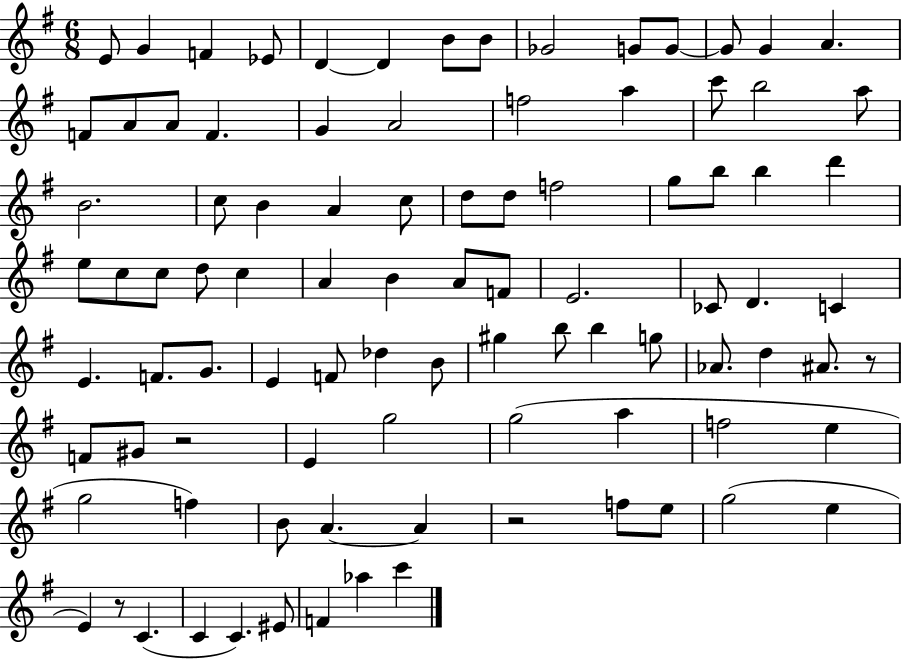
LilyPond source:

{
  \clef treble
  \numericTimeSignature
  \time 6/8
  \key g \major
  e'8 g'4 f'4 ees'8 | d'4~ d'4 b'8 b'8 | ges'2 g'8 g'8~ | g'8 g'4 a'4. | \break f'8 a'8 a'8 f'4. | g'4 a'2 | f''2 a''4 | c'''8 b''2 a''8 | \break b'2. | c''8 b'4 a'4 c''8 | d''8 d''8 f''2 | g''8 b''8 b''4 d'''4 | \break e''8 c''8 c''8 d''8 c''4 | a'4 b'4 a'8 f'8 | e'2. | ces'8 d'4. c'4 | \break e'4. f'8. g'8. | e'4 f'8 des''4 b'8 | gis''4 b''8 b''4 g''8 | aes'8. d''4 ais'8. r8 | \break f'8 gis'8 r2 | e'4 g''2 | g''2( a''4 | f''2 e''4 | \break g''2 f''4) | b'8 a'4.~ a'4 | r2 f''8 e''8 | g''2( e''4 | \break e'4) r8 c'4.( | c'4 c'4.) eis'8 | f'4 aes''4 c'''4 | \bar "|."
}